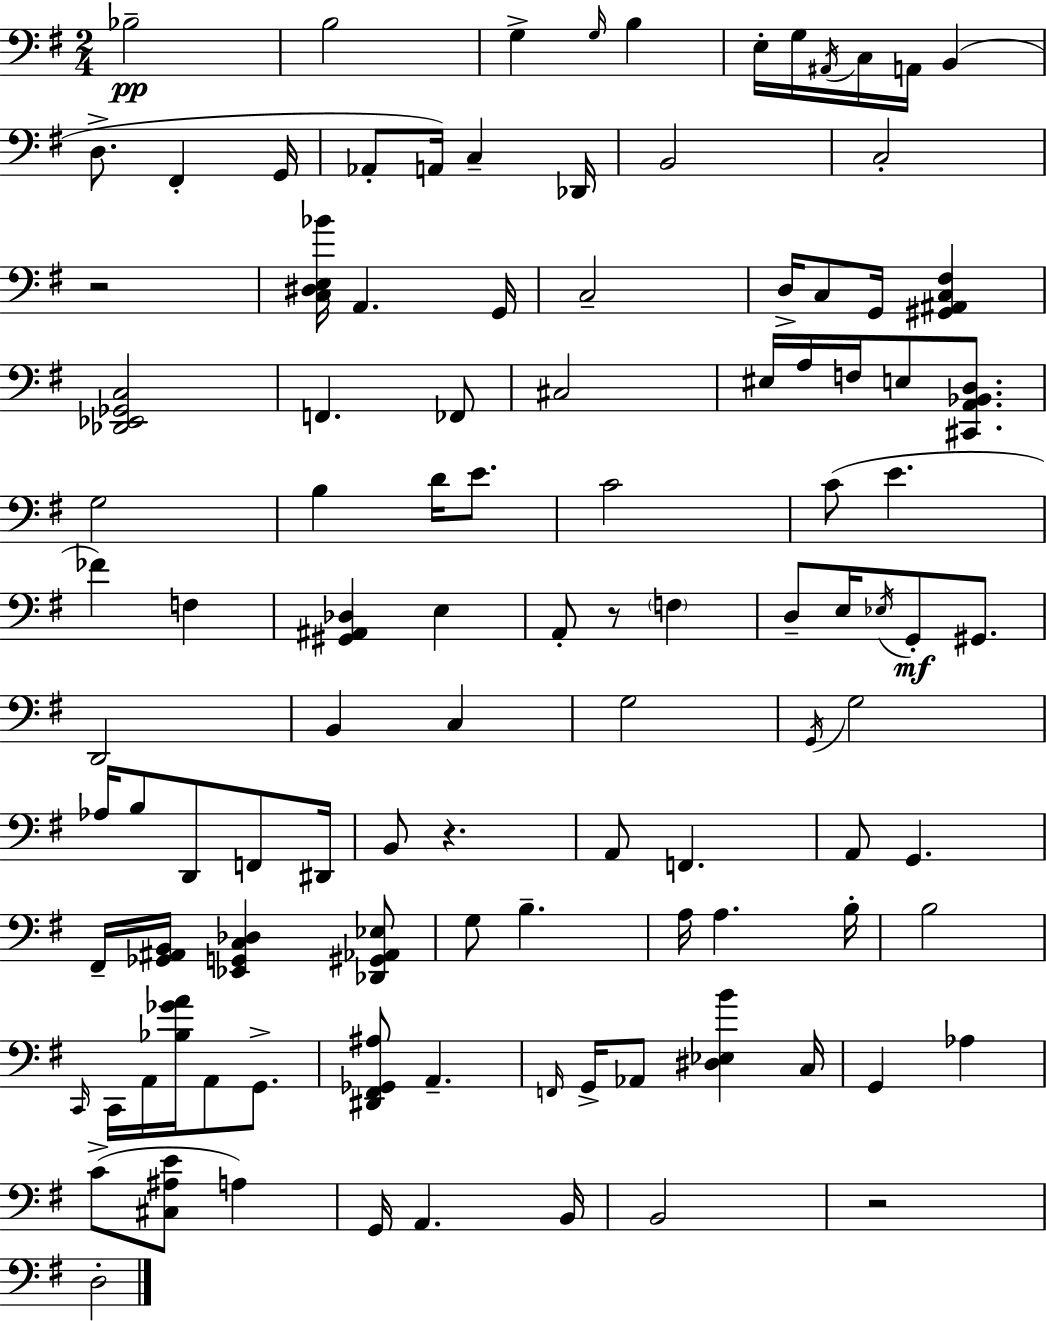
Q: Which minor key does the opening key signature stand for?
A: E minor